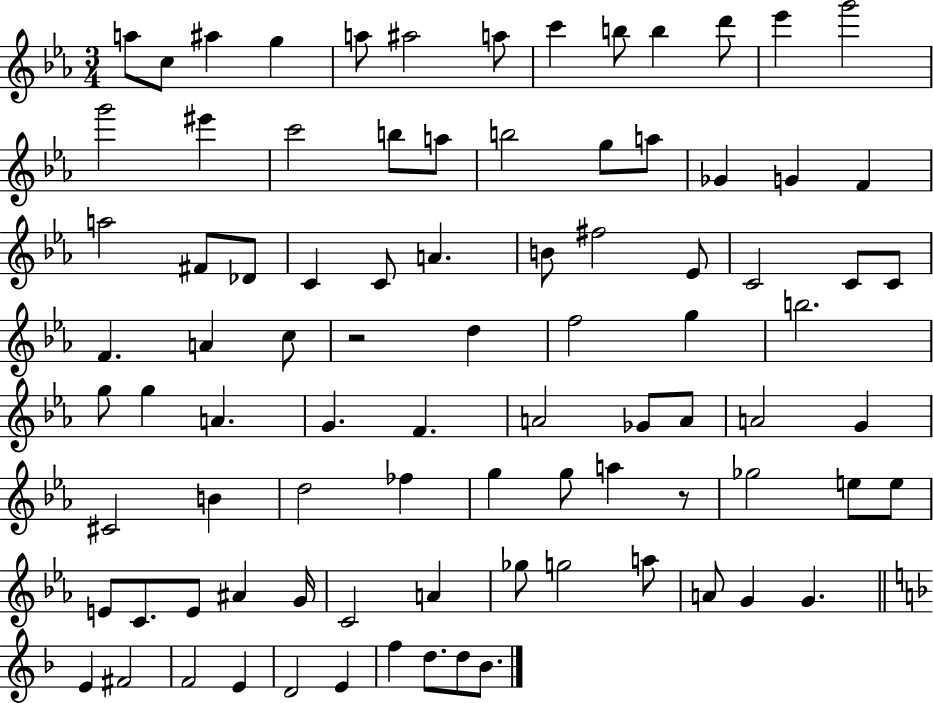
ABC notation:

X:1
T:
M:3/4
L:1/8
K:Eb
=a c ^a2 g2 | =a ^a4 =a | c'2 =b =b2 d' | e'2 g'4 |
g'4 ^e'2 | c'4 =b =a | =b4 g =a | _G2 =G2 F2 |
=a4 ^F _D | C2 C =A3 | =B ^f4 E | C4 C C |
F3 =A2 c | z4 d2 | f4 g2 | =b6 |
g g2 =A3 | G3 F3 | =A4 _G =A | =A4 G2 |
^C4 =B2 | d4 _f2 | g2 g =a2 z | _g4 =e =e |
=E C3/2 =E ^A2 G/2 | C4 =A2 | _g =g4 =a | =A G2 G3 ||
K:F
E2 ^F4 | F4 E2 | D4 E2 | f2 d3/2 d B3/2 |]